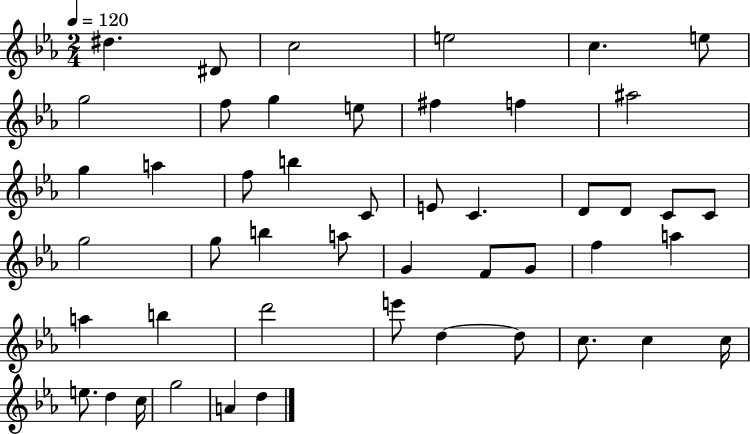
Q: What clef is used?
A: treble